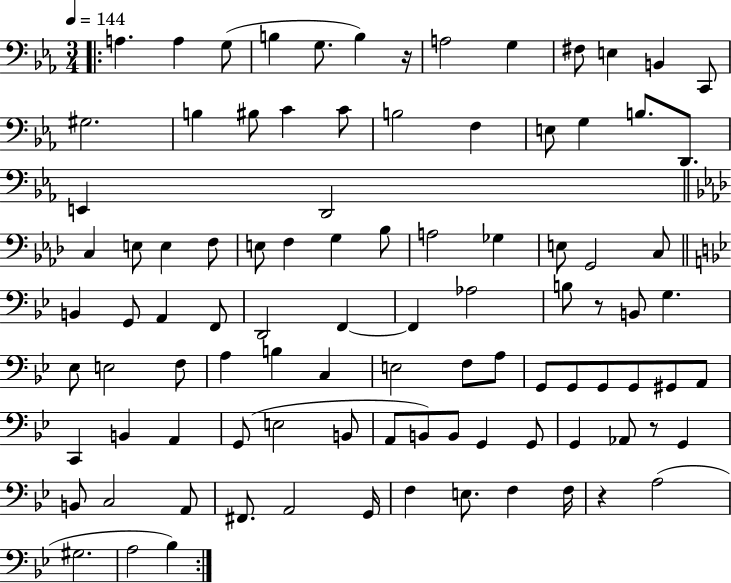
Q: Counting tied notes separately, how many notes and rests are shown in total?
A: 96